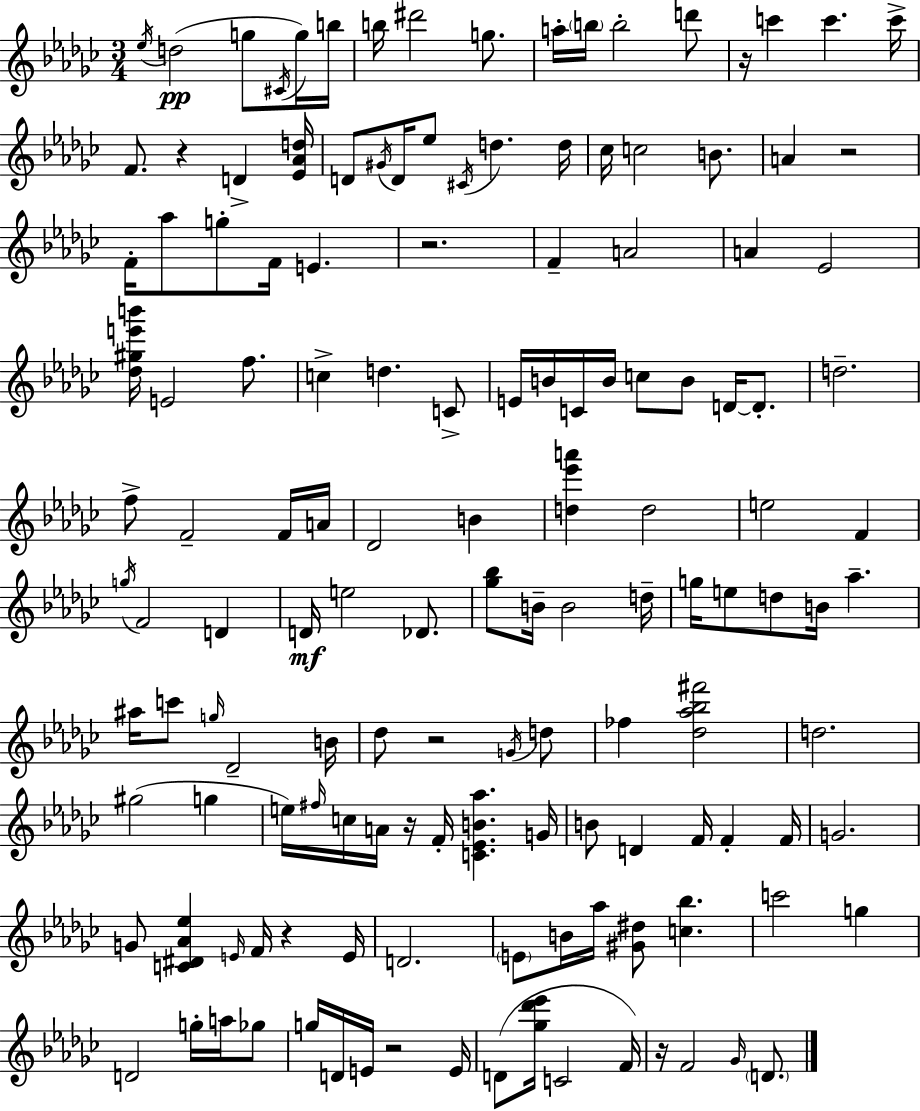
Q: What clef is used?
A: treble